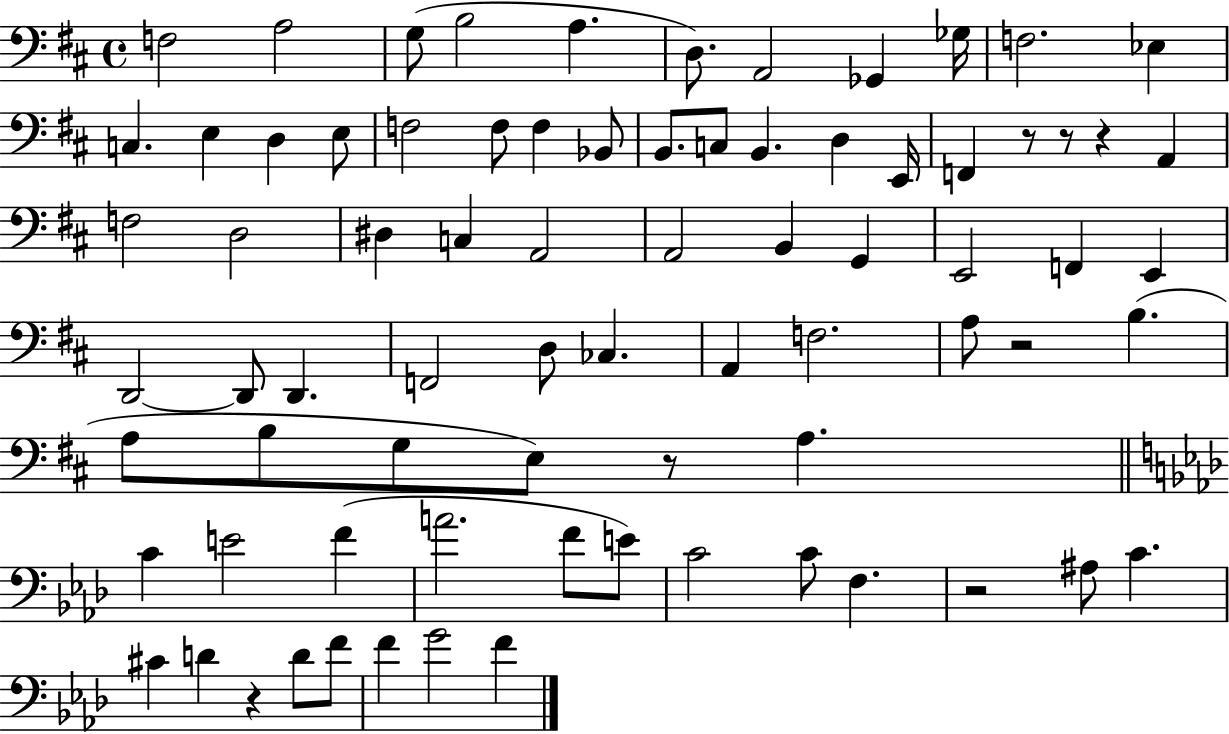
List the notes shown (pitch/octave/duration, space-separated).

F3/h A3/h G3/e B3/h A3/q. D3/e. A2/h Gb2/q Gb3/s F3/h. Eb3/q C3/q. E3/q D3/q E3/e F3/h F3/e F3/q Bb2/e B2/e. C3/e B2/q. D3/q E2/s F2/q R/e R/e R/q A2/q F3/h D3/h D#3/q C3/q A2/h A2/h B2/q G2/q E2/h F2/q E2/q D2/h D2/e D2/q. F2/h D3/e Cb3/q. A2/q F3/h. A3/e R/h B3/q. A3/e B3/e G3/e E3/e R/e A3/q. C4/q E4/h F4/q A4/h. F4/e E4/e C4/h C4/e F3/q. R/h A#3/e C4/q. C#4/q D4/q R/q D4/e F4/e F4/q G4/h F4/q